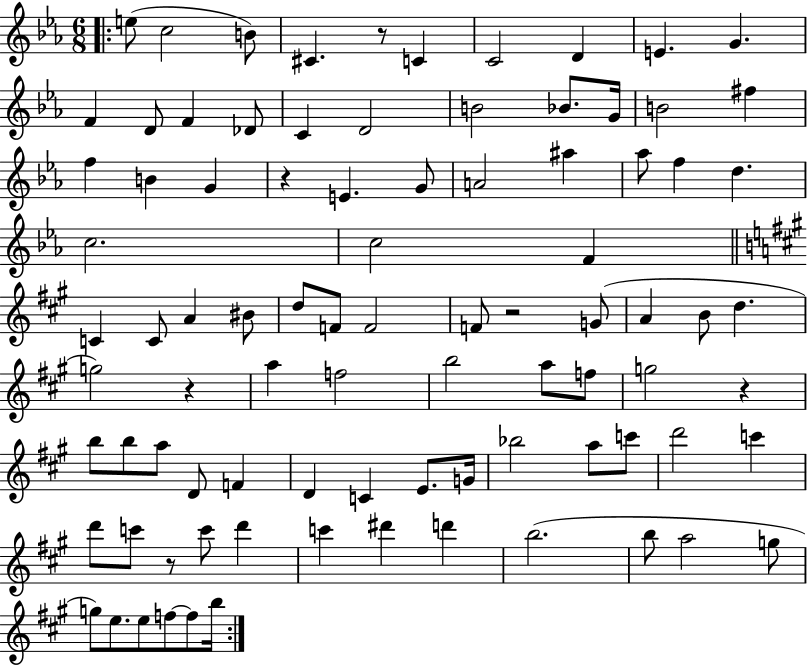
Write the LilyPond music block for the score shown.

{
  \clef treble
  \numericTimeSignature
  \time 6/8
  \key ees \major
  \repeat volta 2 { \bar ".|:" e''8( c''2 b'8) | cis'4. r8 c'4 | c'2 d'4 | e'4. g'4. | \break f'4 d'8 f'4 des'8 | c'4 d'2 | b'2 bes'8. g'16 | b'2 fis''4 | \break f''4 b'4 g'4 | r4 e'4. g'8 | a'2 ais''4 | aes''8 f''4 d''4. | \break c''2. | c''2 f'4 | \bar "||" \break \key a \major c'4 c'8 a'4 bis'8 | d''8 f'8 f'2 | f'8 r2 g'8( | a'4 b'8 d''4. | \break g''2) r4 | a''4 f''2 | b''2 a''8 f''8 | g''2 r4 | \break b''8 b''8 a''8 d'8 f'4 | d'4 c'4 e'8. g'16 | bes''2 a''8 c'''8 | d'''2 c'''4 | \break d'''8 c'''8 r8 c'''8 d'''4 | c'''4 dis'''4 d'''4 | b''2.( | b''8 a''2 g''8 | \break g''8) e''8. e''8 f''8~ f''8 b''16 | }
}